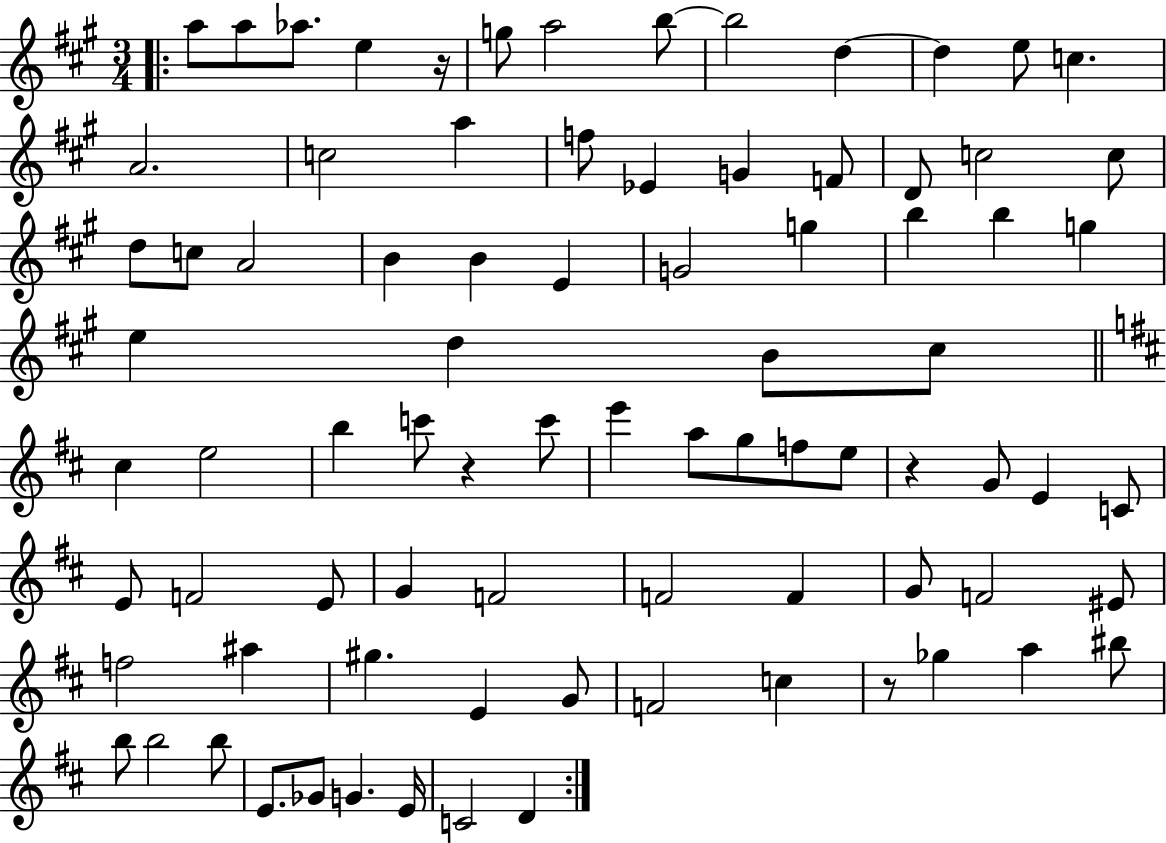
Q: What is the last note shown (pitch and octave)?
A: D4